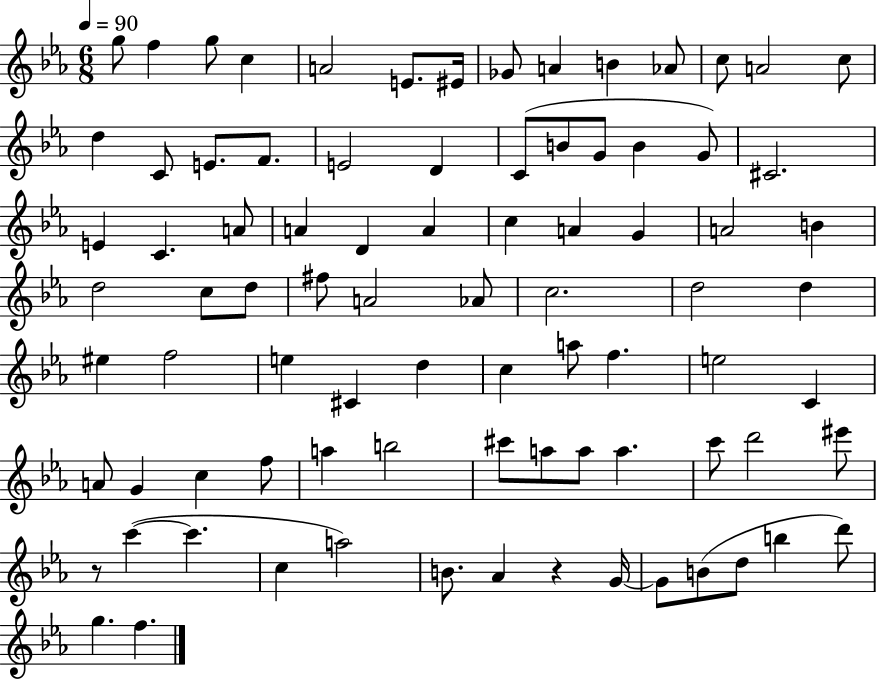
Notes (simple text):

G5/e F5/q G5/e C5/q A4/h E4/e. E#4/s Gb4/e A4/q B4/q Ab4/e C5/e A4/h C5/e D5/q C4/e E4/e. F4/e. E4/h D4/q C4/e B4/e G4/e B4/q G4/e C#4/h. E4/q C4/q. A4/e A4/q D4/q A4/q C5/q A4/q G4/q A4/h B4/q D5/h C5/e D5/e F#5/e A4/h Ab4/e C5/h. D5/h D5/q E#5/q F5/h E5/q C#4/q D5/q C5/q A5/e F5/q. E5/h C4/q A4/e G4/q C5/q F5/e A5/q B5/h C#6/e A5/e A5/e A5/q. C6/e D6/h E#6/e R/e C6/q C6/q. C5/q A5/h B4/e. Ab4/q R/q G4/s G4/e B4/e D5/e B5/q D6/e G5/q. F5/q.